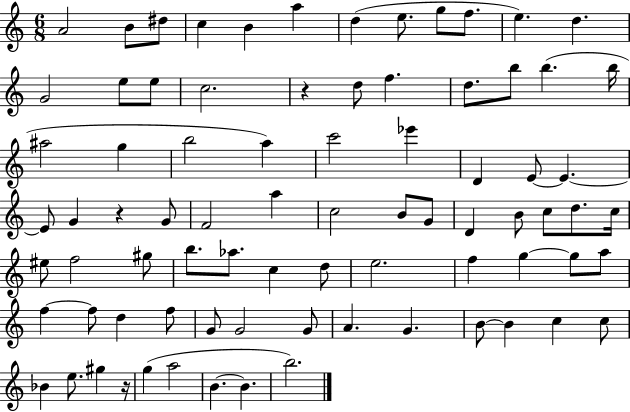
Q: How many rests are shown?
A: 3